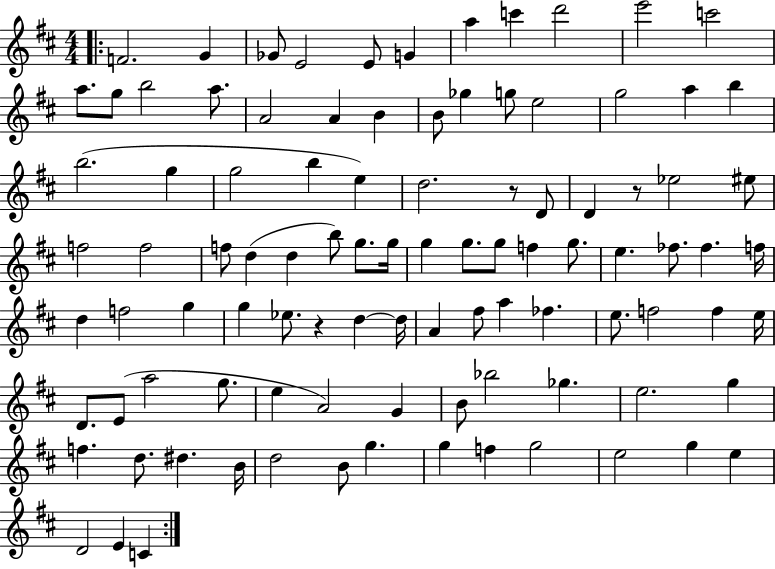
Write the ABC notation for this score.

X:1
T:
M:4/4
L:1/8
K:D
|: =F6 G2 | _G E4 E =G2 | a2 =c'2 d'4 | e'4 =c'4 |
a3/2 g b4 a3/2 | A4 A2 B2 | B _g2 =g e4 | g4 a2 b2 |
(b6 g2 | g4 b2 e2) | d6 z D | D2 z _e4 ^e |
=f4 =f4 | =f (d2 d2 b) g3/2 g/2 | g2 g3/2 g =f2 g3/2 | e3 _f3/2 _f3 =f/2 |
d2 =f4 g2 | g2 _e3/2 z2 d2- d/2 | A2 f a2 _f3 | e3/2 =f4 =f2 e/2 |
D3/2 (E a4 g3/2 | e2 A4) G2 | B _b4 _g3 | e6 g2 |
=f3 d3/2 ^d3 B/2 | d4 B g3 | g2 =f2 g4 | e4 g2 e2 |
D4 E2 =C2 :|